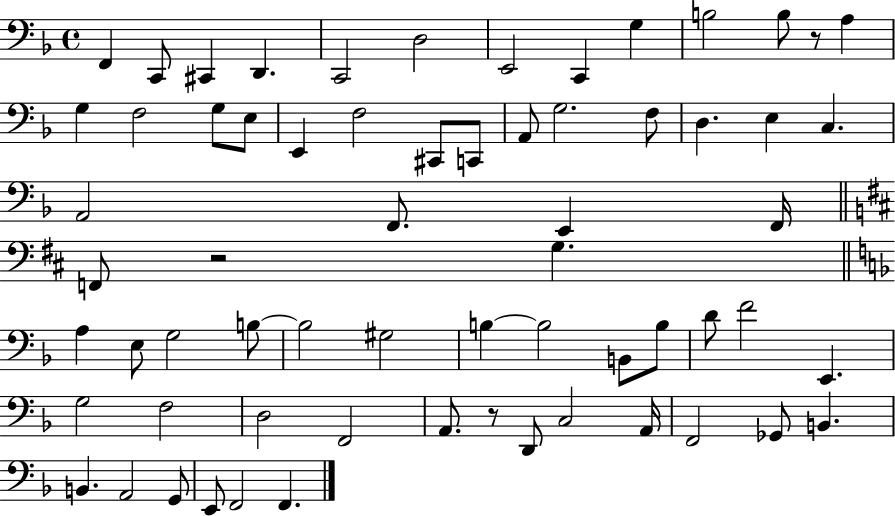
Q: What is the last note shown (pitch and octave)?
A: F2